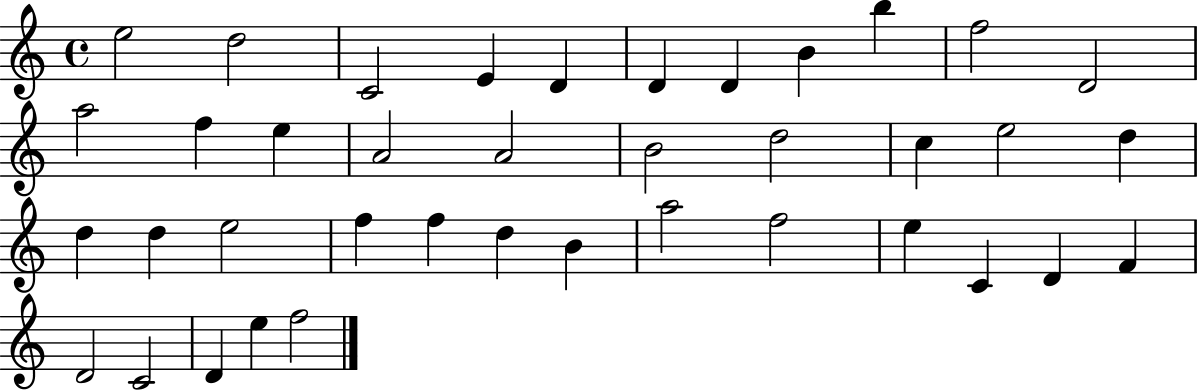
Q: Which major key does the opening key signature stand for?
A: C major